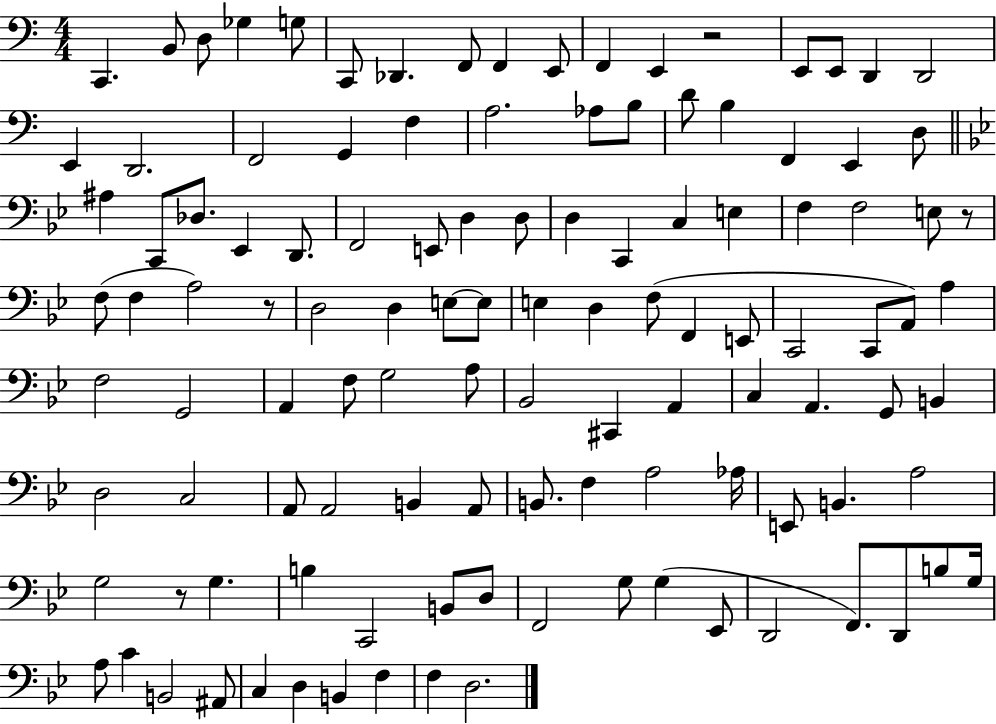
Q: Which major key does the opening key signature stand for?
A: C major